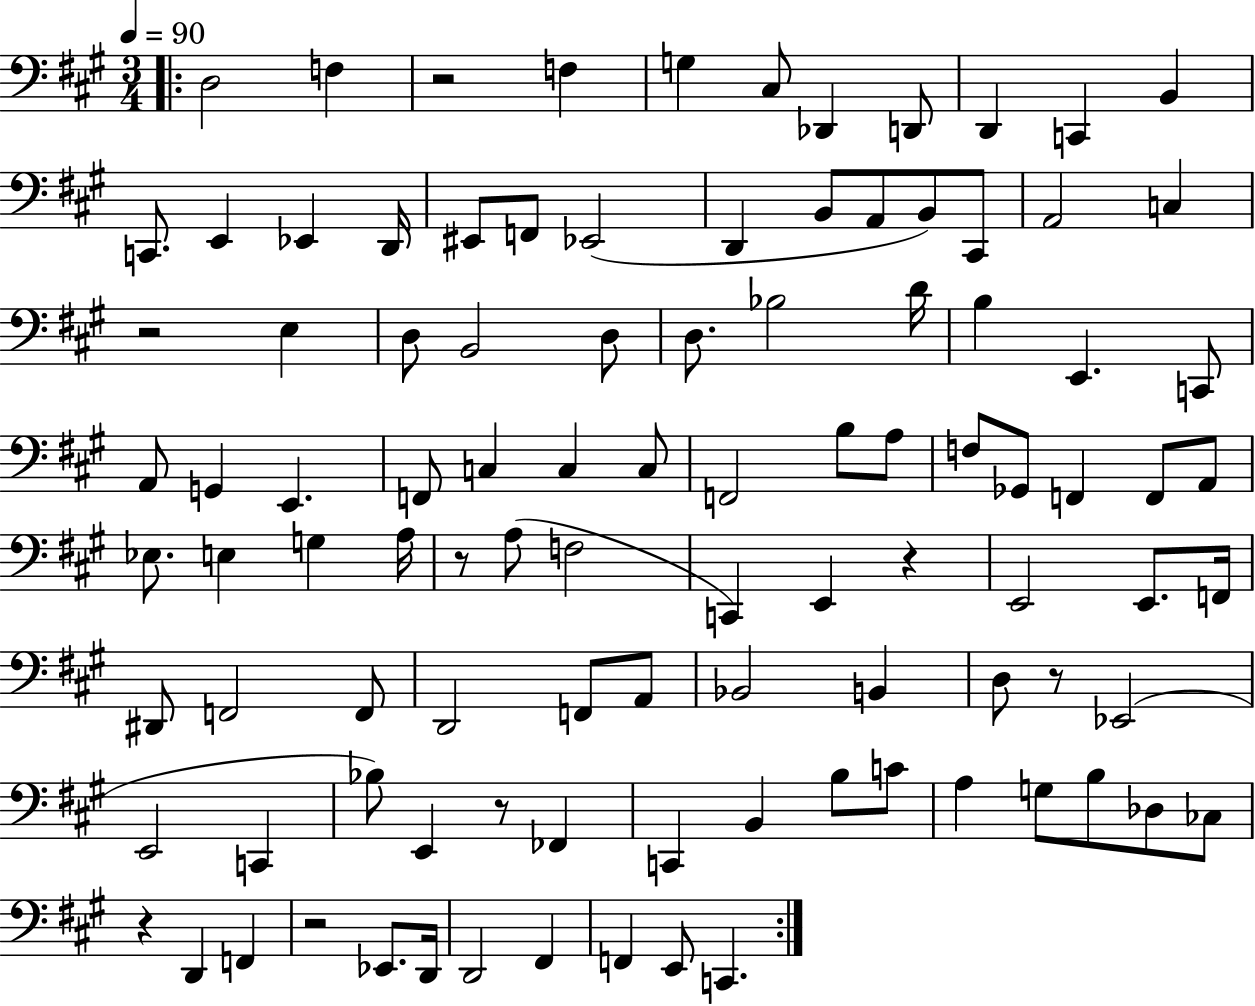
X:1
T:
M:3/4
L:1/8
Q:1/4=90
K:A clef=bass
|: D,4 =F,2 | z4 =F,2 | =G,2 C, _D,,2 =D,, | D,,2 =C,,2 B,,2 |
=C,,3/2 E,,2 _E,,2 D,,/2 | ^E,, =F,, (_E,,4 | D,,2 B,, A,, B,,) C,, | A,,4 =C,2 |
z4 E,2 | D, B,,4 D, | D,3/2 _B,4 D/2 | B,2 E,,3 =C,, |
A,, =G,,2 E,,3 | =F,, =C,2 =C,2 =C, | =F,,4 B, A, | =F, _G,, =F,,2 =F,, A,, |
_E,3/2 =E,2 =G,2 A,/2 | z (A, =F,4 | =C,,2) E,,2 z2 | E,,4 E,,3/2 =F,,/2 |
^D,, =F,,4 =F,, | D,,4 =F,, A,, | _B,,4 =B,,2 | D, z (_E,,4 |
E,,4 =C,,2 | _B,) E,,2 z _F,,2 | =C,,2 B,,2 B, =C | A,2 =G, B, _D, _C, |
z2 D,,2 =F,,2 | z4 _E,,3/2 D,,/2 | D,,4 F,,2 | =F,,2 E,, =C,,3 :|